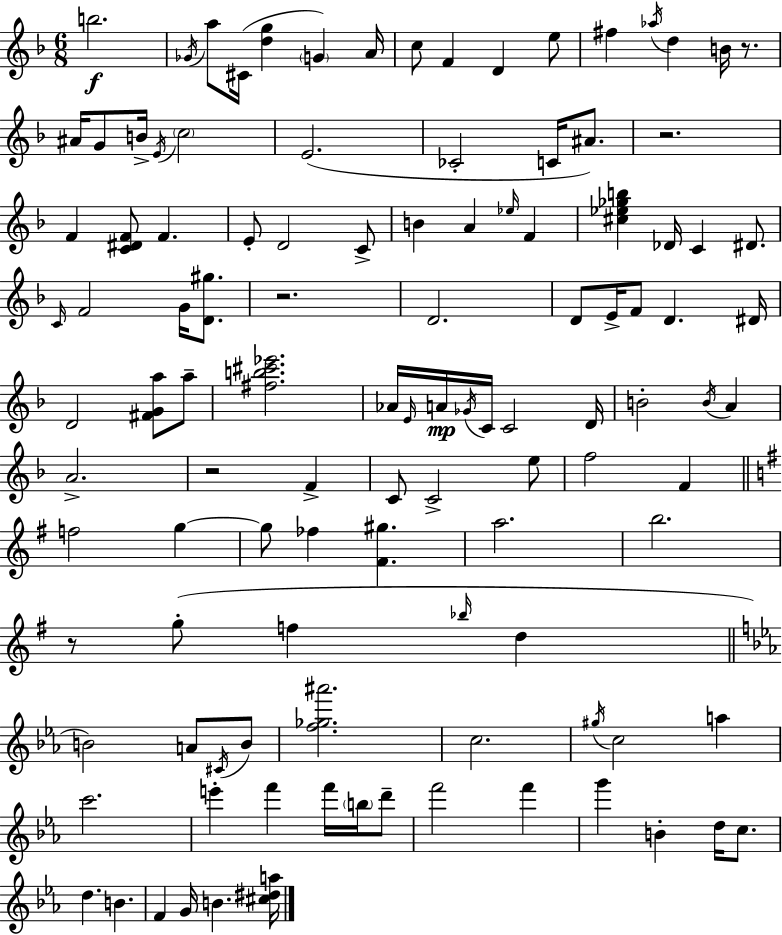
{
  \clef treble
  \numericTimeSignature
  \time 6/8
  \key f \major
  b''2.\f | \acciaccatura { ges'16 } a''8 cis'16( <d'' g''>4 \parenthesize g'4) a'16 | c''8 f'4 d'4 e''8 | fis''4 \acciaccatura { aes''16 } d''4 b'16 r8. | \break ais'16 g'8 b'16-> \acciaccatura { e'16 } \parenthesize c''2 | e'2.( | ces'2-. c'16 ais'8.) | r2. | \break f'4 <c' dis' f'>8 f'4. | e'8-. d'2 c'8-> | b'4 a'4 \grace { ees''16 } f'4 | <cis'' ees'' ges'' b''>4 des'16 c'4 dis'8. | \break \grace { c'16 } f'2 g'16 <d' gis''>8. | r2. | d'2. | d'8 e'16-> f'8 d'4. dis'16 | \break d'2 <fis' g' a''>8 a''8-- | <fis'' b'' cis''' ees'''>2. | aes'16 \grace { e'16 }\mp a'16 \acciaccatura { ges'16 } c'16 c'2 d'16 | b'2-. \acciaccatura { b'16 } a'4 | \break a'2.-> | r2 f'4-> | c'8 c'2-> e''8 | f''2 f'4 | \break \bar "||" \break \key e \minor f''2 g''4~ | g''8 fes''4 <fis' gis''>4. | a''2. | b''2. | \break r8 g''8-.( f''4 \grace { bes''16 } d''4 | \bar "||" \break \key ees \major b'2) a'8 \acciaccatura { cis'16 } b'8 | <f'' ges'' ais'''>2. | c''2. | \acciaccatura { gis''16 } c''2 a''4 | \break c'''2. | e'''4-. f'''4 f'''16 \parenthesize b''16 d'''8-- | f'''2 f'''4 | g'''4 b'4-. d''16 c''8. | \break d''4. b'4. | f'4 g'16 b'4. <cis'' dis'' a''>16 | \bar "|."
}